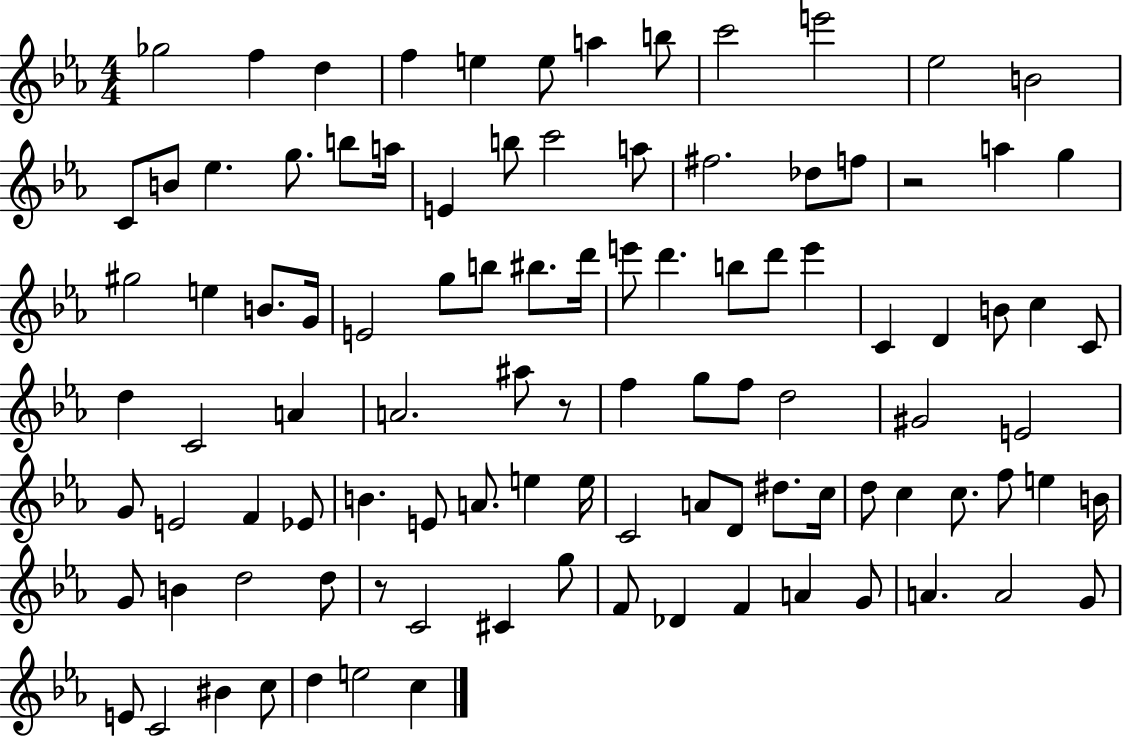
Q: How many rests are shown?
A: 3